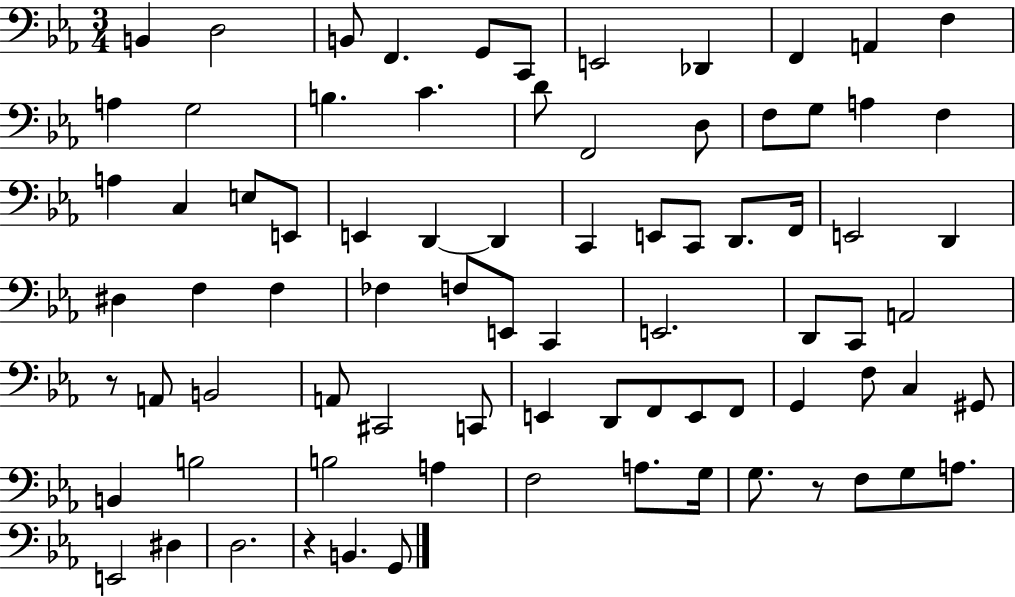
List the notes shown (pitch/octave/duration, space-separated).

B2/q D3/h B2/e F2/q. G2/e C2/e E2/h Db2/q F2/q A2/q F3/q A3/q G3/h B3/q. C4/q. D4/e F2/h D3/e F3/e G3/e A3/q F3/q A3/q C3/q E3/e E2/e E2/q D2/q D2/q C2/q E2/e C2/e D2/e. F2/s E2/h D2/q D#3/q F3/q F3/q Fb3/q F3/e E2/e C2/q E2/h. D2/e C2/e A2/h R/e A2/e B2/h A2/e C#2/h C2/e E2/q D2/e F2/e E2/e F2/e G2/q F3/e C3/q G#2/e B2/q B3/h B3/h A3/q F3/h A3/e. G3/s G3/e. R/e F3/e G3/e A3/e. E2/h D#3/q D3/h. R/q B2/q. G2/e